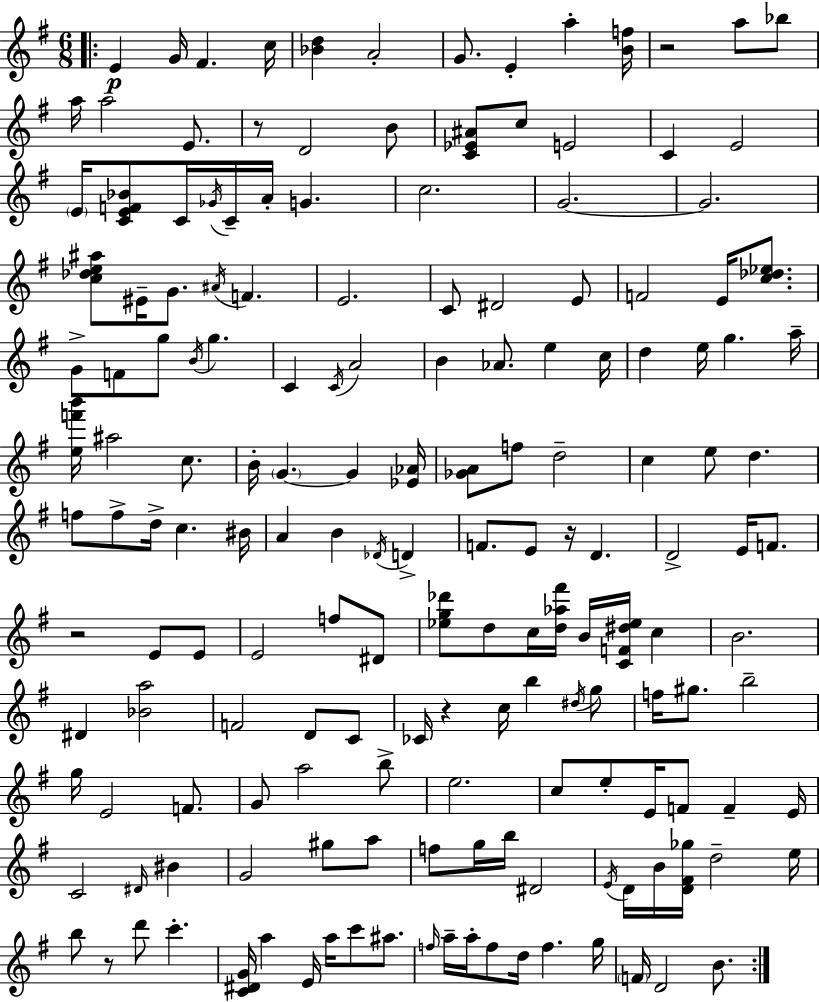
{
  \clef treble
  \numericTimeSignature
  \time 6/8
  \key e \minor
  \repeat volta 2 { \bar ".|:" e'4\p g'16 fis'4. c''16 | <bes' d''>4 a'2-. | g'8. e'4-. a''4-. <b' f''>16 | r2 a''8 bes''8 | \break a''16 a''2 e'8. | r8 d'2 b'8 | <c' ees' ais'>8 c''8 e'2 | c'4 e'2 | \break \parenthesize e'16 <c' e' f' bes'>8 c'16 \acciaccatura { ges'16 } c'16-- a'16-. g'4. | c''2. | g'2.~ | g'2. | \break <c'' des'' e'' ais''>8 eis'16-- g'8. \acciaccatura { ais'16 } f'4. | e'2. | c'8 dis'2 e'8 | f'2 e'16 <c'' des'' ees''>8. | \break g'8-> f'8 g''8 \acciaccatura { b'16 } g''4. | c'4 \acciaccatura { c'16 } a'2 | b'4 aes'8. e''4 c''16 | d''4 e''16 g''4. a''16-- | \break <e'' f''' b'''>16 ais''2 c''8. | b'16-. \parenthesize g'4.~ g'4 <ees' aes'>16 | <ges' a'>8 f''8 d''2-- | c''4 e''8 d''4. | \break f''8 f''8-> d''16-> c''4. bis'16 | a'4 b'4 \acciaccatura { des'16 } d'4-> | f'8. e'8 r16 d'4. | d'2-> e'16 f'8. | \break r2 e'8 e'8 | e'2 f''8 dis'8 | <ees'' g'' des'''>8 d''8 c''16 <d'' aes'' fis'''>16 b'16 <c' f' dis'' ees''>16 c''4 | b'2. | \break dis'4 <bes' a''>2 | f'2 d'8 c'8 | ces'16 r4 c''16 b''4 \acciaccatura { dis''16 } g''8 | f''16 gis''8. b''2-- | \break g''16 e'2 f'8. | g'8 a''2 b''8-> | e''2. | c''8 e''8-. e'16 f'8 f'4-- e'16 | \break c'2 \grace { dis'16 } bis'4 | g'2 gis''8 a''8 | f''8 g''16 b''16 dis'2 | \acciaccatura { e'16 } d'16 b'16 <d' fis' ges''>16 d''2-- e''16 | \break b''8 r8 d'''8 c'''4.-. | <c' dis' g'>16 a''4 e'16 a''16 c'''8 ais''8. | \grace { f''16 } a''16-- a''16-. f''8 d''16 f''4. g''16 | \parenthesize f'16 d'2 b'8. | \break }
}